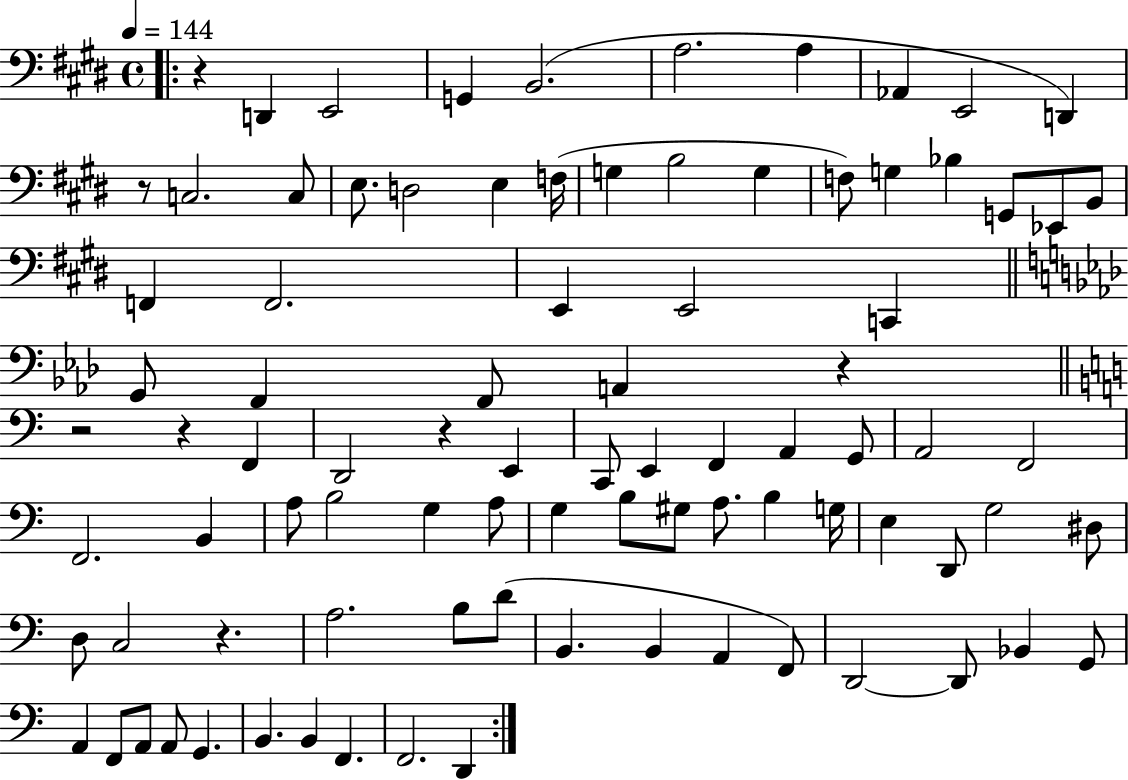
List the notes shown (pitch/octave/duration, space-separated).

R/q D2/q E2/h G2/q B2/h. A3/h. A3/q Ab2/q E2/h D2/q R/e C3/h. C3/e E3/e. D3/h E3/q F3/s G3/q B3/h G3/q F3/e G3/q Bb3/q G2/e Eb2/e B2/e F2/q F2/h. E2/q E2/h C2/q G2/e F2/q F2/e A2/q R/q R/h R/q F2/q D2/h R/q E2/q C2/e E2/q F2/q A2/q G2/e A2/h F2/h F2/h. B2/q A3/e B3/h G3/q A3/e G3/q B3/e G#3/e A3/e. B3/q G3/s E3/q D2/e G3/h D#3/e D3/e C3/h R/q. A3/h. B3/e D4/e B2/q. B2/q A2/q F2/e D2/h D2/e Bb2/q G2/e A2/q F2/e A2/e A2/e G2/q. B2/q. B2/q F2/q. F2/h. D2/q